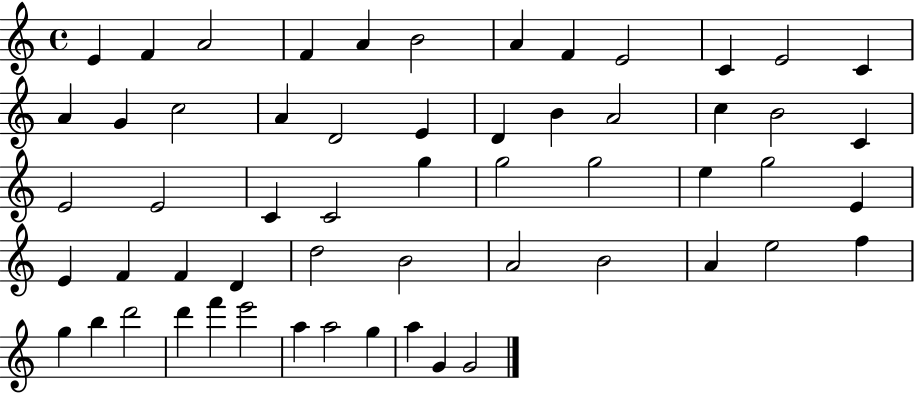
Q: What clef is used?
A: treble